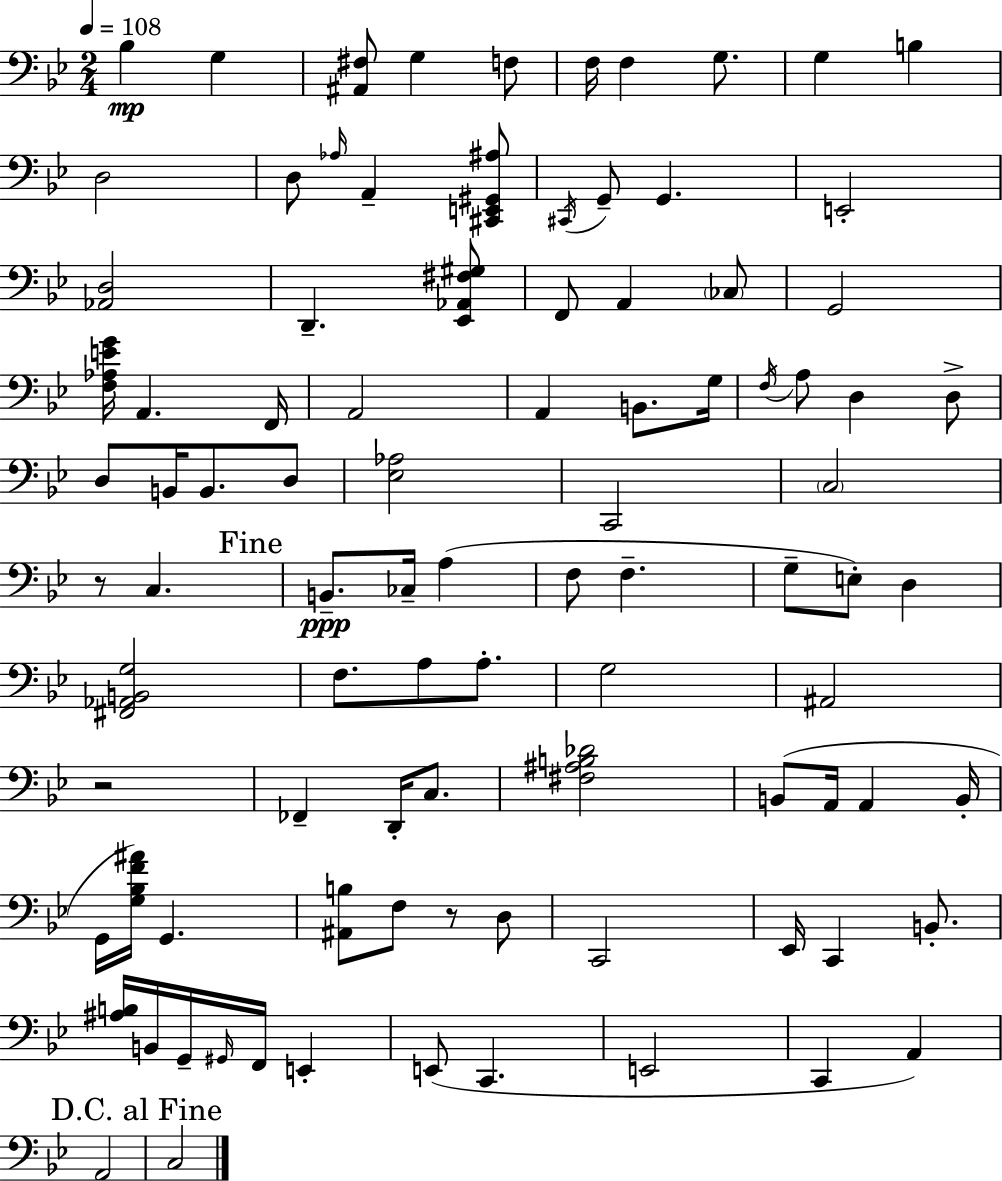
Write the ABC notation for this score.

X:1
T:
M:2/4
L:1/8
Q:1/4=108
K:Bb clef=bass
!mp!B,2 G,2 | [^A,,^F,] G,2 =F, | F,/2 F,2 G,3/2 | G,2 =B,2 |
D,4 | D, {_A,/2} !tenuto!=A,,2 [^C,,=E,,^G,,^A,] | {/^C,,/2} !tenuto!G,, G,,3 | .=E,,4 |
[_A,,D,]4 | !tenuto!D,,3 [E,,_A,,^F,^G,] | F,, A,,2 _C, | G,,4 |
[F,_A,=EG]/2 =A,,3 F,,/2 | A,,4 | A,,2 =B,,3/2 G,/2 | {/F,/2} A, D,2 !accent!D, |
D, =B,,/2 =B,,3/2 D, | [E,_A,]4 | C,,4 | C,4 |
z C,3 "^Fine"| !ppp!!tenuto!=B,,3/2 !tenuto!_C,/2 (A,2 | F, !tenuto!F,3 | !tenuto!G, .=E,) D,2 |
[^F,,_A,,=B,,G,]4 | F,3/2 A, .A,3/2 | G,4 | ^A,,4 |
z4 | !tenuto!_F,,2 .D,,/2 C,3/2 | [^F,^A,=B,_D]4 | (=B,, A,,/2 A,,2 .=B,,/2 |
G,,/2 [G,B,F^A]/2) G,,3 | [^A,,=B,] F, z D, | C,,4 | E,,/2 C,,2 .=B,,3/2 |
[^A,=B,]/2 =B,,/2 !tenuto!G,,/2 {^G,,/2} F,,/2 .=E,,2 | (=E,, C,,3 | =E,,4 | C,,2 A,,2) |
A,,4 | C,4 "^D.C. al Fine"|]